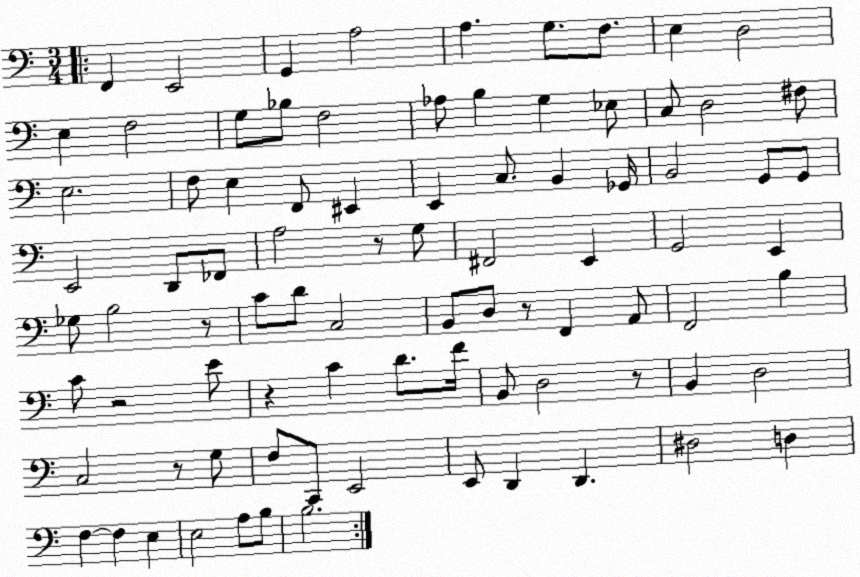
X:1
T:
M:3/4
L:1/8
K:C clef=bass
|: F,,2 E,,4 | G,,2 A,4 | A,3 G,3/2 F,3/2 | E,2 D,4 |
E,2 F,4 | G, _B, F,4 | _A, B,2 G,2 _E, | C, D,4 ^F, |
E,6 | F, E,2 F,, ^E,,2 | E,,2 C,3/2 B,,2 _G,,/2 | B,,4 G,, G,, |
E,,4 D,, _F,, | A,4 z G, | ^F,,4 E,,2 | G,,4 E,,2 |
_G, B,4 z | C D C,4 | B,, D, z F,,2 A,, | F,,4 B,2 |
C z4 E | z2 C2 D3/2 F/2 | B,, D,4 z | B,,2 D,4 |
C,4 z G, | F, C,, E,,4 | E,, D,,2 D,,3 | ^D,4 =D,2 |
F,2- F,2 E,2 | E,4 A, B, | B,6 :|